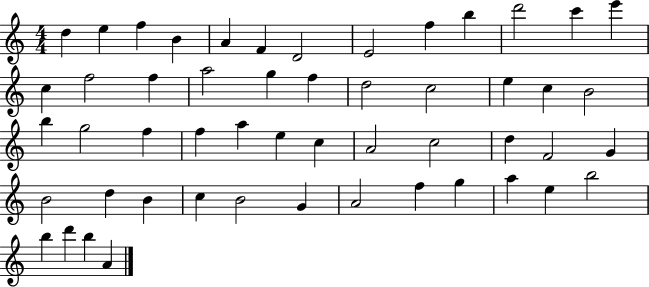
D5/q E5/q F5/q B4/q A4/q F4/q D4/h E4/h F5/q B5/q D6/h C6/q E6/q C5/q F5/h F5/q A5/h G5/q F5/q D5/h C5/h E5/q C5/q B4/h B5/q G5/h F5/q F5/q A5/q E5/q C5/q A4/h C5/h D5/q F4/h G4/q B4/h D5/q B4/q C5/q B4/h G4/q A4/h F5/q G5/q A5/q E5/q B5/h B5/q D6/q B5/q A4/q